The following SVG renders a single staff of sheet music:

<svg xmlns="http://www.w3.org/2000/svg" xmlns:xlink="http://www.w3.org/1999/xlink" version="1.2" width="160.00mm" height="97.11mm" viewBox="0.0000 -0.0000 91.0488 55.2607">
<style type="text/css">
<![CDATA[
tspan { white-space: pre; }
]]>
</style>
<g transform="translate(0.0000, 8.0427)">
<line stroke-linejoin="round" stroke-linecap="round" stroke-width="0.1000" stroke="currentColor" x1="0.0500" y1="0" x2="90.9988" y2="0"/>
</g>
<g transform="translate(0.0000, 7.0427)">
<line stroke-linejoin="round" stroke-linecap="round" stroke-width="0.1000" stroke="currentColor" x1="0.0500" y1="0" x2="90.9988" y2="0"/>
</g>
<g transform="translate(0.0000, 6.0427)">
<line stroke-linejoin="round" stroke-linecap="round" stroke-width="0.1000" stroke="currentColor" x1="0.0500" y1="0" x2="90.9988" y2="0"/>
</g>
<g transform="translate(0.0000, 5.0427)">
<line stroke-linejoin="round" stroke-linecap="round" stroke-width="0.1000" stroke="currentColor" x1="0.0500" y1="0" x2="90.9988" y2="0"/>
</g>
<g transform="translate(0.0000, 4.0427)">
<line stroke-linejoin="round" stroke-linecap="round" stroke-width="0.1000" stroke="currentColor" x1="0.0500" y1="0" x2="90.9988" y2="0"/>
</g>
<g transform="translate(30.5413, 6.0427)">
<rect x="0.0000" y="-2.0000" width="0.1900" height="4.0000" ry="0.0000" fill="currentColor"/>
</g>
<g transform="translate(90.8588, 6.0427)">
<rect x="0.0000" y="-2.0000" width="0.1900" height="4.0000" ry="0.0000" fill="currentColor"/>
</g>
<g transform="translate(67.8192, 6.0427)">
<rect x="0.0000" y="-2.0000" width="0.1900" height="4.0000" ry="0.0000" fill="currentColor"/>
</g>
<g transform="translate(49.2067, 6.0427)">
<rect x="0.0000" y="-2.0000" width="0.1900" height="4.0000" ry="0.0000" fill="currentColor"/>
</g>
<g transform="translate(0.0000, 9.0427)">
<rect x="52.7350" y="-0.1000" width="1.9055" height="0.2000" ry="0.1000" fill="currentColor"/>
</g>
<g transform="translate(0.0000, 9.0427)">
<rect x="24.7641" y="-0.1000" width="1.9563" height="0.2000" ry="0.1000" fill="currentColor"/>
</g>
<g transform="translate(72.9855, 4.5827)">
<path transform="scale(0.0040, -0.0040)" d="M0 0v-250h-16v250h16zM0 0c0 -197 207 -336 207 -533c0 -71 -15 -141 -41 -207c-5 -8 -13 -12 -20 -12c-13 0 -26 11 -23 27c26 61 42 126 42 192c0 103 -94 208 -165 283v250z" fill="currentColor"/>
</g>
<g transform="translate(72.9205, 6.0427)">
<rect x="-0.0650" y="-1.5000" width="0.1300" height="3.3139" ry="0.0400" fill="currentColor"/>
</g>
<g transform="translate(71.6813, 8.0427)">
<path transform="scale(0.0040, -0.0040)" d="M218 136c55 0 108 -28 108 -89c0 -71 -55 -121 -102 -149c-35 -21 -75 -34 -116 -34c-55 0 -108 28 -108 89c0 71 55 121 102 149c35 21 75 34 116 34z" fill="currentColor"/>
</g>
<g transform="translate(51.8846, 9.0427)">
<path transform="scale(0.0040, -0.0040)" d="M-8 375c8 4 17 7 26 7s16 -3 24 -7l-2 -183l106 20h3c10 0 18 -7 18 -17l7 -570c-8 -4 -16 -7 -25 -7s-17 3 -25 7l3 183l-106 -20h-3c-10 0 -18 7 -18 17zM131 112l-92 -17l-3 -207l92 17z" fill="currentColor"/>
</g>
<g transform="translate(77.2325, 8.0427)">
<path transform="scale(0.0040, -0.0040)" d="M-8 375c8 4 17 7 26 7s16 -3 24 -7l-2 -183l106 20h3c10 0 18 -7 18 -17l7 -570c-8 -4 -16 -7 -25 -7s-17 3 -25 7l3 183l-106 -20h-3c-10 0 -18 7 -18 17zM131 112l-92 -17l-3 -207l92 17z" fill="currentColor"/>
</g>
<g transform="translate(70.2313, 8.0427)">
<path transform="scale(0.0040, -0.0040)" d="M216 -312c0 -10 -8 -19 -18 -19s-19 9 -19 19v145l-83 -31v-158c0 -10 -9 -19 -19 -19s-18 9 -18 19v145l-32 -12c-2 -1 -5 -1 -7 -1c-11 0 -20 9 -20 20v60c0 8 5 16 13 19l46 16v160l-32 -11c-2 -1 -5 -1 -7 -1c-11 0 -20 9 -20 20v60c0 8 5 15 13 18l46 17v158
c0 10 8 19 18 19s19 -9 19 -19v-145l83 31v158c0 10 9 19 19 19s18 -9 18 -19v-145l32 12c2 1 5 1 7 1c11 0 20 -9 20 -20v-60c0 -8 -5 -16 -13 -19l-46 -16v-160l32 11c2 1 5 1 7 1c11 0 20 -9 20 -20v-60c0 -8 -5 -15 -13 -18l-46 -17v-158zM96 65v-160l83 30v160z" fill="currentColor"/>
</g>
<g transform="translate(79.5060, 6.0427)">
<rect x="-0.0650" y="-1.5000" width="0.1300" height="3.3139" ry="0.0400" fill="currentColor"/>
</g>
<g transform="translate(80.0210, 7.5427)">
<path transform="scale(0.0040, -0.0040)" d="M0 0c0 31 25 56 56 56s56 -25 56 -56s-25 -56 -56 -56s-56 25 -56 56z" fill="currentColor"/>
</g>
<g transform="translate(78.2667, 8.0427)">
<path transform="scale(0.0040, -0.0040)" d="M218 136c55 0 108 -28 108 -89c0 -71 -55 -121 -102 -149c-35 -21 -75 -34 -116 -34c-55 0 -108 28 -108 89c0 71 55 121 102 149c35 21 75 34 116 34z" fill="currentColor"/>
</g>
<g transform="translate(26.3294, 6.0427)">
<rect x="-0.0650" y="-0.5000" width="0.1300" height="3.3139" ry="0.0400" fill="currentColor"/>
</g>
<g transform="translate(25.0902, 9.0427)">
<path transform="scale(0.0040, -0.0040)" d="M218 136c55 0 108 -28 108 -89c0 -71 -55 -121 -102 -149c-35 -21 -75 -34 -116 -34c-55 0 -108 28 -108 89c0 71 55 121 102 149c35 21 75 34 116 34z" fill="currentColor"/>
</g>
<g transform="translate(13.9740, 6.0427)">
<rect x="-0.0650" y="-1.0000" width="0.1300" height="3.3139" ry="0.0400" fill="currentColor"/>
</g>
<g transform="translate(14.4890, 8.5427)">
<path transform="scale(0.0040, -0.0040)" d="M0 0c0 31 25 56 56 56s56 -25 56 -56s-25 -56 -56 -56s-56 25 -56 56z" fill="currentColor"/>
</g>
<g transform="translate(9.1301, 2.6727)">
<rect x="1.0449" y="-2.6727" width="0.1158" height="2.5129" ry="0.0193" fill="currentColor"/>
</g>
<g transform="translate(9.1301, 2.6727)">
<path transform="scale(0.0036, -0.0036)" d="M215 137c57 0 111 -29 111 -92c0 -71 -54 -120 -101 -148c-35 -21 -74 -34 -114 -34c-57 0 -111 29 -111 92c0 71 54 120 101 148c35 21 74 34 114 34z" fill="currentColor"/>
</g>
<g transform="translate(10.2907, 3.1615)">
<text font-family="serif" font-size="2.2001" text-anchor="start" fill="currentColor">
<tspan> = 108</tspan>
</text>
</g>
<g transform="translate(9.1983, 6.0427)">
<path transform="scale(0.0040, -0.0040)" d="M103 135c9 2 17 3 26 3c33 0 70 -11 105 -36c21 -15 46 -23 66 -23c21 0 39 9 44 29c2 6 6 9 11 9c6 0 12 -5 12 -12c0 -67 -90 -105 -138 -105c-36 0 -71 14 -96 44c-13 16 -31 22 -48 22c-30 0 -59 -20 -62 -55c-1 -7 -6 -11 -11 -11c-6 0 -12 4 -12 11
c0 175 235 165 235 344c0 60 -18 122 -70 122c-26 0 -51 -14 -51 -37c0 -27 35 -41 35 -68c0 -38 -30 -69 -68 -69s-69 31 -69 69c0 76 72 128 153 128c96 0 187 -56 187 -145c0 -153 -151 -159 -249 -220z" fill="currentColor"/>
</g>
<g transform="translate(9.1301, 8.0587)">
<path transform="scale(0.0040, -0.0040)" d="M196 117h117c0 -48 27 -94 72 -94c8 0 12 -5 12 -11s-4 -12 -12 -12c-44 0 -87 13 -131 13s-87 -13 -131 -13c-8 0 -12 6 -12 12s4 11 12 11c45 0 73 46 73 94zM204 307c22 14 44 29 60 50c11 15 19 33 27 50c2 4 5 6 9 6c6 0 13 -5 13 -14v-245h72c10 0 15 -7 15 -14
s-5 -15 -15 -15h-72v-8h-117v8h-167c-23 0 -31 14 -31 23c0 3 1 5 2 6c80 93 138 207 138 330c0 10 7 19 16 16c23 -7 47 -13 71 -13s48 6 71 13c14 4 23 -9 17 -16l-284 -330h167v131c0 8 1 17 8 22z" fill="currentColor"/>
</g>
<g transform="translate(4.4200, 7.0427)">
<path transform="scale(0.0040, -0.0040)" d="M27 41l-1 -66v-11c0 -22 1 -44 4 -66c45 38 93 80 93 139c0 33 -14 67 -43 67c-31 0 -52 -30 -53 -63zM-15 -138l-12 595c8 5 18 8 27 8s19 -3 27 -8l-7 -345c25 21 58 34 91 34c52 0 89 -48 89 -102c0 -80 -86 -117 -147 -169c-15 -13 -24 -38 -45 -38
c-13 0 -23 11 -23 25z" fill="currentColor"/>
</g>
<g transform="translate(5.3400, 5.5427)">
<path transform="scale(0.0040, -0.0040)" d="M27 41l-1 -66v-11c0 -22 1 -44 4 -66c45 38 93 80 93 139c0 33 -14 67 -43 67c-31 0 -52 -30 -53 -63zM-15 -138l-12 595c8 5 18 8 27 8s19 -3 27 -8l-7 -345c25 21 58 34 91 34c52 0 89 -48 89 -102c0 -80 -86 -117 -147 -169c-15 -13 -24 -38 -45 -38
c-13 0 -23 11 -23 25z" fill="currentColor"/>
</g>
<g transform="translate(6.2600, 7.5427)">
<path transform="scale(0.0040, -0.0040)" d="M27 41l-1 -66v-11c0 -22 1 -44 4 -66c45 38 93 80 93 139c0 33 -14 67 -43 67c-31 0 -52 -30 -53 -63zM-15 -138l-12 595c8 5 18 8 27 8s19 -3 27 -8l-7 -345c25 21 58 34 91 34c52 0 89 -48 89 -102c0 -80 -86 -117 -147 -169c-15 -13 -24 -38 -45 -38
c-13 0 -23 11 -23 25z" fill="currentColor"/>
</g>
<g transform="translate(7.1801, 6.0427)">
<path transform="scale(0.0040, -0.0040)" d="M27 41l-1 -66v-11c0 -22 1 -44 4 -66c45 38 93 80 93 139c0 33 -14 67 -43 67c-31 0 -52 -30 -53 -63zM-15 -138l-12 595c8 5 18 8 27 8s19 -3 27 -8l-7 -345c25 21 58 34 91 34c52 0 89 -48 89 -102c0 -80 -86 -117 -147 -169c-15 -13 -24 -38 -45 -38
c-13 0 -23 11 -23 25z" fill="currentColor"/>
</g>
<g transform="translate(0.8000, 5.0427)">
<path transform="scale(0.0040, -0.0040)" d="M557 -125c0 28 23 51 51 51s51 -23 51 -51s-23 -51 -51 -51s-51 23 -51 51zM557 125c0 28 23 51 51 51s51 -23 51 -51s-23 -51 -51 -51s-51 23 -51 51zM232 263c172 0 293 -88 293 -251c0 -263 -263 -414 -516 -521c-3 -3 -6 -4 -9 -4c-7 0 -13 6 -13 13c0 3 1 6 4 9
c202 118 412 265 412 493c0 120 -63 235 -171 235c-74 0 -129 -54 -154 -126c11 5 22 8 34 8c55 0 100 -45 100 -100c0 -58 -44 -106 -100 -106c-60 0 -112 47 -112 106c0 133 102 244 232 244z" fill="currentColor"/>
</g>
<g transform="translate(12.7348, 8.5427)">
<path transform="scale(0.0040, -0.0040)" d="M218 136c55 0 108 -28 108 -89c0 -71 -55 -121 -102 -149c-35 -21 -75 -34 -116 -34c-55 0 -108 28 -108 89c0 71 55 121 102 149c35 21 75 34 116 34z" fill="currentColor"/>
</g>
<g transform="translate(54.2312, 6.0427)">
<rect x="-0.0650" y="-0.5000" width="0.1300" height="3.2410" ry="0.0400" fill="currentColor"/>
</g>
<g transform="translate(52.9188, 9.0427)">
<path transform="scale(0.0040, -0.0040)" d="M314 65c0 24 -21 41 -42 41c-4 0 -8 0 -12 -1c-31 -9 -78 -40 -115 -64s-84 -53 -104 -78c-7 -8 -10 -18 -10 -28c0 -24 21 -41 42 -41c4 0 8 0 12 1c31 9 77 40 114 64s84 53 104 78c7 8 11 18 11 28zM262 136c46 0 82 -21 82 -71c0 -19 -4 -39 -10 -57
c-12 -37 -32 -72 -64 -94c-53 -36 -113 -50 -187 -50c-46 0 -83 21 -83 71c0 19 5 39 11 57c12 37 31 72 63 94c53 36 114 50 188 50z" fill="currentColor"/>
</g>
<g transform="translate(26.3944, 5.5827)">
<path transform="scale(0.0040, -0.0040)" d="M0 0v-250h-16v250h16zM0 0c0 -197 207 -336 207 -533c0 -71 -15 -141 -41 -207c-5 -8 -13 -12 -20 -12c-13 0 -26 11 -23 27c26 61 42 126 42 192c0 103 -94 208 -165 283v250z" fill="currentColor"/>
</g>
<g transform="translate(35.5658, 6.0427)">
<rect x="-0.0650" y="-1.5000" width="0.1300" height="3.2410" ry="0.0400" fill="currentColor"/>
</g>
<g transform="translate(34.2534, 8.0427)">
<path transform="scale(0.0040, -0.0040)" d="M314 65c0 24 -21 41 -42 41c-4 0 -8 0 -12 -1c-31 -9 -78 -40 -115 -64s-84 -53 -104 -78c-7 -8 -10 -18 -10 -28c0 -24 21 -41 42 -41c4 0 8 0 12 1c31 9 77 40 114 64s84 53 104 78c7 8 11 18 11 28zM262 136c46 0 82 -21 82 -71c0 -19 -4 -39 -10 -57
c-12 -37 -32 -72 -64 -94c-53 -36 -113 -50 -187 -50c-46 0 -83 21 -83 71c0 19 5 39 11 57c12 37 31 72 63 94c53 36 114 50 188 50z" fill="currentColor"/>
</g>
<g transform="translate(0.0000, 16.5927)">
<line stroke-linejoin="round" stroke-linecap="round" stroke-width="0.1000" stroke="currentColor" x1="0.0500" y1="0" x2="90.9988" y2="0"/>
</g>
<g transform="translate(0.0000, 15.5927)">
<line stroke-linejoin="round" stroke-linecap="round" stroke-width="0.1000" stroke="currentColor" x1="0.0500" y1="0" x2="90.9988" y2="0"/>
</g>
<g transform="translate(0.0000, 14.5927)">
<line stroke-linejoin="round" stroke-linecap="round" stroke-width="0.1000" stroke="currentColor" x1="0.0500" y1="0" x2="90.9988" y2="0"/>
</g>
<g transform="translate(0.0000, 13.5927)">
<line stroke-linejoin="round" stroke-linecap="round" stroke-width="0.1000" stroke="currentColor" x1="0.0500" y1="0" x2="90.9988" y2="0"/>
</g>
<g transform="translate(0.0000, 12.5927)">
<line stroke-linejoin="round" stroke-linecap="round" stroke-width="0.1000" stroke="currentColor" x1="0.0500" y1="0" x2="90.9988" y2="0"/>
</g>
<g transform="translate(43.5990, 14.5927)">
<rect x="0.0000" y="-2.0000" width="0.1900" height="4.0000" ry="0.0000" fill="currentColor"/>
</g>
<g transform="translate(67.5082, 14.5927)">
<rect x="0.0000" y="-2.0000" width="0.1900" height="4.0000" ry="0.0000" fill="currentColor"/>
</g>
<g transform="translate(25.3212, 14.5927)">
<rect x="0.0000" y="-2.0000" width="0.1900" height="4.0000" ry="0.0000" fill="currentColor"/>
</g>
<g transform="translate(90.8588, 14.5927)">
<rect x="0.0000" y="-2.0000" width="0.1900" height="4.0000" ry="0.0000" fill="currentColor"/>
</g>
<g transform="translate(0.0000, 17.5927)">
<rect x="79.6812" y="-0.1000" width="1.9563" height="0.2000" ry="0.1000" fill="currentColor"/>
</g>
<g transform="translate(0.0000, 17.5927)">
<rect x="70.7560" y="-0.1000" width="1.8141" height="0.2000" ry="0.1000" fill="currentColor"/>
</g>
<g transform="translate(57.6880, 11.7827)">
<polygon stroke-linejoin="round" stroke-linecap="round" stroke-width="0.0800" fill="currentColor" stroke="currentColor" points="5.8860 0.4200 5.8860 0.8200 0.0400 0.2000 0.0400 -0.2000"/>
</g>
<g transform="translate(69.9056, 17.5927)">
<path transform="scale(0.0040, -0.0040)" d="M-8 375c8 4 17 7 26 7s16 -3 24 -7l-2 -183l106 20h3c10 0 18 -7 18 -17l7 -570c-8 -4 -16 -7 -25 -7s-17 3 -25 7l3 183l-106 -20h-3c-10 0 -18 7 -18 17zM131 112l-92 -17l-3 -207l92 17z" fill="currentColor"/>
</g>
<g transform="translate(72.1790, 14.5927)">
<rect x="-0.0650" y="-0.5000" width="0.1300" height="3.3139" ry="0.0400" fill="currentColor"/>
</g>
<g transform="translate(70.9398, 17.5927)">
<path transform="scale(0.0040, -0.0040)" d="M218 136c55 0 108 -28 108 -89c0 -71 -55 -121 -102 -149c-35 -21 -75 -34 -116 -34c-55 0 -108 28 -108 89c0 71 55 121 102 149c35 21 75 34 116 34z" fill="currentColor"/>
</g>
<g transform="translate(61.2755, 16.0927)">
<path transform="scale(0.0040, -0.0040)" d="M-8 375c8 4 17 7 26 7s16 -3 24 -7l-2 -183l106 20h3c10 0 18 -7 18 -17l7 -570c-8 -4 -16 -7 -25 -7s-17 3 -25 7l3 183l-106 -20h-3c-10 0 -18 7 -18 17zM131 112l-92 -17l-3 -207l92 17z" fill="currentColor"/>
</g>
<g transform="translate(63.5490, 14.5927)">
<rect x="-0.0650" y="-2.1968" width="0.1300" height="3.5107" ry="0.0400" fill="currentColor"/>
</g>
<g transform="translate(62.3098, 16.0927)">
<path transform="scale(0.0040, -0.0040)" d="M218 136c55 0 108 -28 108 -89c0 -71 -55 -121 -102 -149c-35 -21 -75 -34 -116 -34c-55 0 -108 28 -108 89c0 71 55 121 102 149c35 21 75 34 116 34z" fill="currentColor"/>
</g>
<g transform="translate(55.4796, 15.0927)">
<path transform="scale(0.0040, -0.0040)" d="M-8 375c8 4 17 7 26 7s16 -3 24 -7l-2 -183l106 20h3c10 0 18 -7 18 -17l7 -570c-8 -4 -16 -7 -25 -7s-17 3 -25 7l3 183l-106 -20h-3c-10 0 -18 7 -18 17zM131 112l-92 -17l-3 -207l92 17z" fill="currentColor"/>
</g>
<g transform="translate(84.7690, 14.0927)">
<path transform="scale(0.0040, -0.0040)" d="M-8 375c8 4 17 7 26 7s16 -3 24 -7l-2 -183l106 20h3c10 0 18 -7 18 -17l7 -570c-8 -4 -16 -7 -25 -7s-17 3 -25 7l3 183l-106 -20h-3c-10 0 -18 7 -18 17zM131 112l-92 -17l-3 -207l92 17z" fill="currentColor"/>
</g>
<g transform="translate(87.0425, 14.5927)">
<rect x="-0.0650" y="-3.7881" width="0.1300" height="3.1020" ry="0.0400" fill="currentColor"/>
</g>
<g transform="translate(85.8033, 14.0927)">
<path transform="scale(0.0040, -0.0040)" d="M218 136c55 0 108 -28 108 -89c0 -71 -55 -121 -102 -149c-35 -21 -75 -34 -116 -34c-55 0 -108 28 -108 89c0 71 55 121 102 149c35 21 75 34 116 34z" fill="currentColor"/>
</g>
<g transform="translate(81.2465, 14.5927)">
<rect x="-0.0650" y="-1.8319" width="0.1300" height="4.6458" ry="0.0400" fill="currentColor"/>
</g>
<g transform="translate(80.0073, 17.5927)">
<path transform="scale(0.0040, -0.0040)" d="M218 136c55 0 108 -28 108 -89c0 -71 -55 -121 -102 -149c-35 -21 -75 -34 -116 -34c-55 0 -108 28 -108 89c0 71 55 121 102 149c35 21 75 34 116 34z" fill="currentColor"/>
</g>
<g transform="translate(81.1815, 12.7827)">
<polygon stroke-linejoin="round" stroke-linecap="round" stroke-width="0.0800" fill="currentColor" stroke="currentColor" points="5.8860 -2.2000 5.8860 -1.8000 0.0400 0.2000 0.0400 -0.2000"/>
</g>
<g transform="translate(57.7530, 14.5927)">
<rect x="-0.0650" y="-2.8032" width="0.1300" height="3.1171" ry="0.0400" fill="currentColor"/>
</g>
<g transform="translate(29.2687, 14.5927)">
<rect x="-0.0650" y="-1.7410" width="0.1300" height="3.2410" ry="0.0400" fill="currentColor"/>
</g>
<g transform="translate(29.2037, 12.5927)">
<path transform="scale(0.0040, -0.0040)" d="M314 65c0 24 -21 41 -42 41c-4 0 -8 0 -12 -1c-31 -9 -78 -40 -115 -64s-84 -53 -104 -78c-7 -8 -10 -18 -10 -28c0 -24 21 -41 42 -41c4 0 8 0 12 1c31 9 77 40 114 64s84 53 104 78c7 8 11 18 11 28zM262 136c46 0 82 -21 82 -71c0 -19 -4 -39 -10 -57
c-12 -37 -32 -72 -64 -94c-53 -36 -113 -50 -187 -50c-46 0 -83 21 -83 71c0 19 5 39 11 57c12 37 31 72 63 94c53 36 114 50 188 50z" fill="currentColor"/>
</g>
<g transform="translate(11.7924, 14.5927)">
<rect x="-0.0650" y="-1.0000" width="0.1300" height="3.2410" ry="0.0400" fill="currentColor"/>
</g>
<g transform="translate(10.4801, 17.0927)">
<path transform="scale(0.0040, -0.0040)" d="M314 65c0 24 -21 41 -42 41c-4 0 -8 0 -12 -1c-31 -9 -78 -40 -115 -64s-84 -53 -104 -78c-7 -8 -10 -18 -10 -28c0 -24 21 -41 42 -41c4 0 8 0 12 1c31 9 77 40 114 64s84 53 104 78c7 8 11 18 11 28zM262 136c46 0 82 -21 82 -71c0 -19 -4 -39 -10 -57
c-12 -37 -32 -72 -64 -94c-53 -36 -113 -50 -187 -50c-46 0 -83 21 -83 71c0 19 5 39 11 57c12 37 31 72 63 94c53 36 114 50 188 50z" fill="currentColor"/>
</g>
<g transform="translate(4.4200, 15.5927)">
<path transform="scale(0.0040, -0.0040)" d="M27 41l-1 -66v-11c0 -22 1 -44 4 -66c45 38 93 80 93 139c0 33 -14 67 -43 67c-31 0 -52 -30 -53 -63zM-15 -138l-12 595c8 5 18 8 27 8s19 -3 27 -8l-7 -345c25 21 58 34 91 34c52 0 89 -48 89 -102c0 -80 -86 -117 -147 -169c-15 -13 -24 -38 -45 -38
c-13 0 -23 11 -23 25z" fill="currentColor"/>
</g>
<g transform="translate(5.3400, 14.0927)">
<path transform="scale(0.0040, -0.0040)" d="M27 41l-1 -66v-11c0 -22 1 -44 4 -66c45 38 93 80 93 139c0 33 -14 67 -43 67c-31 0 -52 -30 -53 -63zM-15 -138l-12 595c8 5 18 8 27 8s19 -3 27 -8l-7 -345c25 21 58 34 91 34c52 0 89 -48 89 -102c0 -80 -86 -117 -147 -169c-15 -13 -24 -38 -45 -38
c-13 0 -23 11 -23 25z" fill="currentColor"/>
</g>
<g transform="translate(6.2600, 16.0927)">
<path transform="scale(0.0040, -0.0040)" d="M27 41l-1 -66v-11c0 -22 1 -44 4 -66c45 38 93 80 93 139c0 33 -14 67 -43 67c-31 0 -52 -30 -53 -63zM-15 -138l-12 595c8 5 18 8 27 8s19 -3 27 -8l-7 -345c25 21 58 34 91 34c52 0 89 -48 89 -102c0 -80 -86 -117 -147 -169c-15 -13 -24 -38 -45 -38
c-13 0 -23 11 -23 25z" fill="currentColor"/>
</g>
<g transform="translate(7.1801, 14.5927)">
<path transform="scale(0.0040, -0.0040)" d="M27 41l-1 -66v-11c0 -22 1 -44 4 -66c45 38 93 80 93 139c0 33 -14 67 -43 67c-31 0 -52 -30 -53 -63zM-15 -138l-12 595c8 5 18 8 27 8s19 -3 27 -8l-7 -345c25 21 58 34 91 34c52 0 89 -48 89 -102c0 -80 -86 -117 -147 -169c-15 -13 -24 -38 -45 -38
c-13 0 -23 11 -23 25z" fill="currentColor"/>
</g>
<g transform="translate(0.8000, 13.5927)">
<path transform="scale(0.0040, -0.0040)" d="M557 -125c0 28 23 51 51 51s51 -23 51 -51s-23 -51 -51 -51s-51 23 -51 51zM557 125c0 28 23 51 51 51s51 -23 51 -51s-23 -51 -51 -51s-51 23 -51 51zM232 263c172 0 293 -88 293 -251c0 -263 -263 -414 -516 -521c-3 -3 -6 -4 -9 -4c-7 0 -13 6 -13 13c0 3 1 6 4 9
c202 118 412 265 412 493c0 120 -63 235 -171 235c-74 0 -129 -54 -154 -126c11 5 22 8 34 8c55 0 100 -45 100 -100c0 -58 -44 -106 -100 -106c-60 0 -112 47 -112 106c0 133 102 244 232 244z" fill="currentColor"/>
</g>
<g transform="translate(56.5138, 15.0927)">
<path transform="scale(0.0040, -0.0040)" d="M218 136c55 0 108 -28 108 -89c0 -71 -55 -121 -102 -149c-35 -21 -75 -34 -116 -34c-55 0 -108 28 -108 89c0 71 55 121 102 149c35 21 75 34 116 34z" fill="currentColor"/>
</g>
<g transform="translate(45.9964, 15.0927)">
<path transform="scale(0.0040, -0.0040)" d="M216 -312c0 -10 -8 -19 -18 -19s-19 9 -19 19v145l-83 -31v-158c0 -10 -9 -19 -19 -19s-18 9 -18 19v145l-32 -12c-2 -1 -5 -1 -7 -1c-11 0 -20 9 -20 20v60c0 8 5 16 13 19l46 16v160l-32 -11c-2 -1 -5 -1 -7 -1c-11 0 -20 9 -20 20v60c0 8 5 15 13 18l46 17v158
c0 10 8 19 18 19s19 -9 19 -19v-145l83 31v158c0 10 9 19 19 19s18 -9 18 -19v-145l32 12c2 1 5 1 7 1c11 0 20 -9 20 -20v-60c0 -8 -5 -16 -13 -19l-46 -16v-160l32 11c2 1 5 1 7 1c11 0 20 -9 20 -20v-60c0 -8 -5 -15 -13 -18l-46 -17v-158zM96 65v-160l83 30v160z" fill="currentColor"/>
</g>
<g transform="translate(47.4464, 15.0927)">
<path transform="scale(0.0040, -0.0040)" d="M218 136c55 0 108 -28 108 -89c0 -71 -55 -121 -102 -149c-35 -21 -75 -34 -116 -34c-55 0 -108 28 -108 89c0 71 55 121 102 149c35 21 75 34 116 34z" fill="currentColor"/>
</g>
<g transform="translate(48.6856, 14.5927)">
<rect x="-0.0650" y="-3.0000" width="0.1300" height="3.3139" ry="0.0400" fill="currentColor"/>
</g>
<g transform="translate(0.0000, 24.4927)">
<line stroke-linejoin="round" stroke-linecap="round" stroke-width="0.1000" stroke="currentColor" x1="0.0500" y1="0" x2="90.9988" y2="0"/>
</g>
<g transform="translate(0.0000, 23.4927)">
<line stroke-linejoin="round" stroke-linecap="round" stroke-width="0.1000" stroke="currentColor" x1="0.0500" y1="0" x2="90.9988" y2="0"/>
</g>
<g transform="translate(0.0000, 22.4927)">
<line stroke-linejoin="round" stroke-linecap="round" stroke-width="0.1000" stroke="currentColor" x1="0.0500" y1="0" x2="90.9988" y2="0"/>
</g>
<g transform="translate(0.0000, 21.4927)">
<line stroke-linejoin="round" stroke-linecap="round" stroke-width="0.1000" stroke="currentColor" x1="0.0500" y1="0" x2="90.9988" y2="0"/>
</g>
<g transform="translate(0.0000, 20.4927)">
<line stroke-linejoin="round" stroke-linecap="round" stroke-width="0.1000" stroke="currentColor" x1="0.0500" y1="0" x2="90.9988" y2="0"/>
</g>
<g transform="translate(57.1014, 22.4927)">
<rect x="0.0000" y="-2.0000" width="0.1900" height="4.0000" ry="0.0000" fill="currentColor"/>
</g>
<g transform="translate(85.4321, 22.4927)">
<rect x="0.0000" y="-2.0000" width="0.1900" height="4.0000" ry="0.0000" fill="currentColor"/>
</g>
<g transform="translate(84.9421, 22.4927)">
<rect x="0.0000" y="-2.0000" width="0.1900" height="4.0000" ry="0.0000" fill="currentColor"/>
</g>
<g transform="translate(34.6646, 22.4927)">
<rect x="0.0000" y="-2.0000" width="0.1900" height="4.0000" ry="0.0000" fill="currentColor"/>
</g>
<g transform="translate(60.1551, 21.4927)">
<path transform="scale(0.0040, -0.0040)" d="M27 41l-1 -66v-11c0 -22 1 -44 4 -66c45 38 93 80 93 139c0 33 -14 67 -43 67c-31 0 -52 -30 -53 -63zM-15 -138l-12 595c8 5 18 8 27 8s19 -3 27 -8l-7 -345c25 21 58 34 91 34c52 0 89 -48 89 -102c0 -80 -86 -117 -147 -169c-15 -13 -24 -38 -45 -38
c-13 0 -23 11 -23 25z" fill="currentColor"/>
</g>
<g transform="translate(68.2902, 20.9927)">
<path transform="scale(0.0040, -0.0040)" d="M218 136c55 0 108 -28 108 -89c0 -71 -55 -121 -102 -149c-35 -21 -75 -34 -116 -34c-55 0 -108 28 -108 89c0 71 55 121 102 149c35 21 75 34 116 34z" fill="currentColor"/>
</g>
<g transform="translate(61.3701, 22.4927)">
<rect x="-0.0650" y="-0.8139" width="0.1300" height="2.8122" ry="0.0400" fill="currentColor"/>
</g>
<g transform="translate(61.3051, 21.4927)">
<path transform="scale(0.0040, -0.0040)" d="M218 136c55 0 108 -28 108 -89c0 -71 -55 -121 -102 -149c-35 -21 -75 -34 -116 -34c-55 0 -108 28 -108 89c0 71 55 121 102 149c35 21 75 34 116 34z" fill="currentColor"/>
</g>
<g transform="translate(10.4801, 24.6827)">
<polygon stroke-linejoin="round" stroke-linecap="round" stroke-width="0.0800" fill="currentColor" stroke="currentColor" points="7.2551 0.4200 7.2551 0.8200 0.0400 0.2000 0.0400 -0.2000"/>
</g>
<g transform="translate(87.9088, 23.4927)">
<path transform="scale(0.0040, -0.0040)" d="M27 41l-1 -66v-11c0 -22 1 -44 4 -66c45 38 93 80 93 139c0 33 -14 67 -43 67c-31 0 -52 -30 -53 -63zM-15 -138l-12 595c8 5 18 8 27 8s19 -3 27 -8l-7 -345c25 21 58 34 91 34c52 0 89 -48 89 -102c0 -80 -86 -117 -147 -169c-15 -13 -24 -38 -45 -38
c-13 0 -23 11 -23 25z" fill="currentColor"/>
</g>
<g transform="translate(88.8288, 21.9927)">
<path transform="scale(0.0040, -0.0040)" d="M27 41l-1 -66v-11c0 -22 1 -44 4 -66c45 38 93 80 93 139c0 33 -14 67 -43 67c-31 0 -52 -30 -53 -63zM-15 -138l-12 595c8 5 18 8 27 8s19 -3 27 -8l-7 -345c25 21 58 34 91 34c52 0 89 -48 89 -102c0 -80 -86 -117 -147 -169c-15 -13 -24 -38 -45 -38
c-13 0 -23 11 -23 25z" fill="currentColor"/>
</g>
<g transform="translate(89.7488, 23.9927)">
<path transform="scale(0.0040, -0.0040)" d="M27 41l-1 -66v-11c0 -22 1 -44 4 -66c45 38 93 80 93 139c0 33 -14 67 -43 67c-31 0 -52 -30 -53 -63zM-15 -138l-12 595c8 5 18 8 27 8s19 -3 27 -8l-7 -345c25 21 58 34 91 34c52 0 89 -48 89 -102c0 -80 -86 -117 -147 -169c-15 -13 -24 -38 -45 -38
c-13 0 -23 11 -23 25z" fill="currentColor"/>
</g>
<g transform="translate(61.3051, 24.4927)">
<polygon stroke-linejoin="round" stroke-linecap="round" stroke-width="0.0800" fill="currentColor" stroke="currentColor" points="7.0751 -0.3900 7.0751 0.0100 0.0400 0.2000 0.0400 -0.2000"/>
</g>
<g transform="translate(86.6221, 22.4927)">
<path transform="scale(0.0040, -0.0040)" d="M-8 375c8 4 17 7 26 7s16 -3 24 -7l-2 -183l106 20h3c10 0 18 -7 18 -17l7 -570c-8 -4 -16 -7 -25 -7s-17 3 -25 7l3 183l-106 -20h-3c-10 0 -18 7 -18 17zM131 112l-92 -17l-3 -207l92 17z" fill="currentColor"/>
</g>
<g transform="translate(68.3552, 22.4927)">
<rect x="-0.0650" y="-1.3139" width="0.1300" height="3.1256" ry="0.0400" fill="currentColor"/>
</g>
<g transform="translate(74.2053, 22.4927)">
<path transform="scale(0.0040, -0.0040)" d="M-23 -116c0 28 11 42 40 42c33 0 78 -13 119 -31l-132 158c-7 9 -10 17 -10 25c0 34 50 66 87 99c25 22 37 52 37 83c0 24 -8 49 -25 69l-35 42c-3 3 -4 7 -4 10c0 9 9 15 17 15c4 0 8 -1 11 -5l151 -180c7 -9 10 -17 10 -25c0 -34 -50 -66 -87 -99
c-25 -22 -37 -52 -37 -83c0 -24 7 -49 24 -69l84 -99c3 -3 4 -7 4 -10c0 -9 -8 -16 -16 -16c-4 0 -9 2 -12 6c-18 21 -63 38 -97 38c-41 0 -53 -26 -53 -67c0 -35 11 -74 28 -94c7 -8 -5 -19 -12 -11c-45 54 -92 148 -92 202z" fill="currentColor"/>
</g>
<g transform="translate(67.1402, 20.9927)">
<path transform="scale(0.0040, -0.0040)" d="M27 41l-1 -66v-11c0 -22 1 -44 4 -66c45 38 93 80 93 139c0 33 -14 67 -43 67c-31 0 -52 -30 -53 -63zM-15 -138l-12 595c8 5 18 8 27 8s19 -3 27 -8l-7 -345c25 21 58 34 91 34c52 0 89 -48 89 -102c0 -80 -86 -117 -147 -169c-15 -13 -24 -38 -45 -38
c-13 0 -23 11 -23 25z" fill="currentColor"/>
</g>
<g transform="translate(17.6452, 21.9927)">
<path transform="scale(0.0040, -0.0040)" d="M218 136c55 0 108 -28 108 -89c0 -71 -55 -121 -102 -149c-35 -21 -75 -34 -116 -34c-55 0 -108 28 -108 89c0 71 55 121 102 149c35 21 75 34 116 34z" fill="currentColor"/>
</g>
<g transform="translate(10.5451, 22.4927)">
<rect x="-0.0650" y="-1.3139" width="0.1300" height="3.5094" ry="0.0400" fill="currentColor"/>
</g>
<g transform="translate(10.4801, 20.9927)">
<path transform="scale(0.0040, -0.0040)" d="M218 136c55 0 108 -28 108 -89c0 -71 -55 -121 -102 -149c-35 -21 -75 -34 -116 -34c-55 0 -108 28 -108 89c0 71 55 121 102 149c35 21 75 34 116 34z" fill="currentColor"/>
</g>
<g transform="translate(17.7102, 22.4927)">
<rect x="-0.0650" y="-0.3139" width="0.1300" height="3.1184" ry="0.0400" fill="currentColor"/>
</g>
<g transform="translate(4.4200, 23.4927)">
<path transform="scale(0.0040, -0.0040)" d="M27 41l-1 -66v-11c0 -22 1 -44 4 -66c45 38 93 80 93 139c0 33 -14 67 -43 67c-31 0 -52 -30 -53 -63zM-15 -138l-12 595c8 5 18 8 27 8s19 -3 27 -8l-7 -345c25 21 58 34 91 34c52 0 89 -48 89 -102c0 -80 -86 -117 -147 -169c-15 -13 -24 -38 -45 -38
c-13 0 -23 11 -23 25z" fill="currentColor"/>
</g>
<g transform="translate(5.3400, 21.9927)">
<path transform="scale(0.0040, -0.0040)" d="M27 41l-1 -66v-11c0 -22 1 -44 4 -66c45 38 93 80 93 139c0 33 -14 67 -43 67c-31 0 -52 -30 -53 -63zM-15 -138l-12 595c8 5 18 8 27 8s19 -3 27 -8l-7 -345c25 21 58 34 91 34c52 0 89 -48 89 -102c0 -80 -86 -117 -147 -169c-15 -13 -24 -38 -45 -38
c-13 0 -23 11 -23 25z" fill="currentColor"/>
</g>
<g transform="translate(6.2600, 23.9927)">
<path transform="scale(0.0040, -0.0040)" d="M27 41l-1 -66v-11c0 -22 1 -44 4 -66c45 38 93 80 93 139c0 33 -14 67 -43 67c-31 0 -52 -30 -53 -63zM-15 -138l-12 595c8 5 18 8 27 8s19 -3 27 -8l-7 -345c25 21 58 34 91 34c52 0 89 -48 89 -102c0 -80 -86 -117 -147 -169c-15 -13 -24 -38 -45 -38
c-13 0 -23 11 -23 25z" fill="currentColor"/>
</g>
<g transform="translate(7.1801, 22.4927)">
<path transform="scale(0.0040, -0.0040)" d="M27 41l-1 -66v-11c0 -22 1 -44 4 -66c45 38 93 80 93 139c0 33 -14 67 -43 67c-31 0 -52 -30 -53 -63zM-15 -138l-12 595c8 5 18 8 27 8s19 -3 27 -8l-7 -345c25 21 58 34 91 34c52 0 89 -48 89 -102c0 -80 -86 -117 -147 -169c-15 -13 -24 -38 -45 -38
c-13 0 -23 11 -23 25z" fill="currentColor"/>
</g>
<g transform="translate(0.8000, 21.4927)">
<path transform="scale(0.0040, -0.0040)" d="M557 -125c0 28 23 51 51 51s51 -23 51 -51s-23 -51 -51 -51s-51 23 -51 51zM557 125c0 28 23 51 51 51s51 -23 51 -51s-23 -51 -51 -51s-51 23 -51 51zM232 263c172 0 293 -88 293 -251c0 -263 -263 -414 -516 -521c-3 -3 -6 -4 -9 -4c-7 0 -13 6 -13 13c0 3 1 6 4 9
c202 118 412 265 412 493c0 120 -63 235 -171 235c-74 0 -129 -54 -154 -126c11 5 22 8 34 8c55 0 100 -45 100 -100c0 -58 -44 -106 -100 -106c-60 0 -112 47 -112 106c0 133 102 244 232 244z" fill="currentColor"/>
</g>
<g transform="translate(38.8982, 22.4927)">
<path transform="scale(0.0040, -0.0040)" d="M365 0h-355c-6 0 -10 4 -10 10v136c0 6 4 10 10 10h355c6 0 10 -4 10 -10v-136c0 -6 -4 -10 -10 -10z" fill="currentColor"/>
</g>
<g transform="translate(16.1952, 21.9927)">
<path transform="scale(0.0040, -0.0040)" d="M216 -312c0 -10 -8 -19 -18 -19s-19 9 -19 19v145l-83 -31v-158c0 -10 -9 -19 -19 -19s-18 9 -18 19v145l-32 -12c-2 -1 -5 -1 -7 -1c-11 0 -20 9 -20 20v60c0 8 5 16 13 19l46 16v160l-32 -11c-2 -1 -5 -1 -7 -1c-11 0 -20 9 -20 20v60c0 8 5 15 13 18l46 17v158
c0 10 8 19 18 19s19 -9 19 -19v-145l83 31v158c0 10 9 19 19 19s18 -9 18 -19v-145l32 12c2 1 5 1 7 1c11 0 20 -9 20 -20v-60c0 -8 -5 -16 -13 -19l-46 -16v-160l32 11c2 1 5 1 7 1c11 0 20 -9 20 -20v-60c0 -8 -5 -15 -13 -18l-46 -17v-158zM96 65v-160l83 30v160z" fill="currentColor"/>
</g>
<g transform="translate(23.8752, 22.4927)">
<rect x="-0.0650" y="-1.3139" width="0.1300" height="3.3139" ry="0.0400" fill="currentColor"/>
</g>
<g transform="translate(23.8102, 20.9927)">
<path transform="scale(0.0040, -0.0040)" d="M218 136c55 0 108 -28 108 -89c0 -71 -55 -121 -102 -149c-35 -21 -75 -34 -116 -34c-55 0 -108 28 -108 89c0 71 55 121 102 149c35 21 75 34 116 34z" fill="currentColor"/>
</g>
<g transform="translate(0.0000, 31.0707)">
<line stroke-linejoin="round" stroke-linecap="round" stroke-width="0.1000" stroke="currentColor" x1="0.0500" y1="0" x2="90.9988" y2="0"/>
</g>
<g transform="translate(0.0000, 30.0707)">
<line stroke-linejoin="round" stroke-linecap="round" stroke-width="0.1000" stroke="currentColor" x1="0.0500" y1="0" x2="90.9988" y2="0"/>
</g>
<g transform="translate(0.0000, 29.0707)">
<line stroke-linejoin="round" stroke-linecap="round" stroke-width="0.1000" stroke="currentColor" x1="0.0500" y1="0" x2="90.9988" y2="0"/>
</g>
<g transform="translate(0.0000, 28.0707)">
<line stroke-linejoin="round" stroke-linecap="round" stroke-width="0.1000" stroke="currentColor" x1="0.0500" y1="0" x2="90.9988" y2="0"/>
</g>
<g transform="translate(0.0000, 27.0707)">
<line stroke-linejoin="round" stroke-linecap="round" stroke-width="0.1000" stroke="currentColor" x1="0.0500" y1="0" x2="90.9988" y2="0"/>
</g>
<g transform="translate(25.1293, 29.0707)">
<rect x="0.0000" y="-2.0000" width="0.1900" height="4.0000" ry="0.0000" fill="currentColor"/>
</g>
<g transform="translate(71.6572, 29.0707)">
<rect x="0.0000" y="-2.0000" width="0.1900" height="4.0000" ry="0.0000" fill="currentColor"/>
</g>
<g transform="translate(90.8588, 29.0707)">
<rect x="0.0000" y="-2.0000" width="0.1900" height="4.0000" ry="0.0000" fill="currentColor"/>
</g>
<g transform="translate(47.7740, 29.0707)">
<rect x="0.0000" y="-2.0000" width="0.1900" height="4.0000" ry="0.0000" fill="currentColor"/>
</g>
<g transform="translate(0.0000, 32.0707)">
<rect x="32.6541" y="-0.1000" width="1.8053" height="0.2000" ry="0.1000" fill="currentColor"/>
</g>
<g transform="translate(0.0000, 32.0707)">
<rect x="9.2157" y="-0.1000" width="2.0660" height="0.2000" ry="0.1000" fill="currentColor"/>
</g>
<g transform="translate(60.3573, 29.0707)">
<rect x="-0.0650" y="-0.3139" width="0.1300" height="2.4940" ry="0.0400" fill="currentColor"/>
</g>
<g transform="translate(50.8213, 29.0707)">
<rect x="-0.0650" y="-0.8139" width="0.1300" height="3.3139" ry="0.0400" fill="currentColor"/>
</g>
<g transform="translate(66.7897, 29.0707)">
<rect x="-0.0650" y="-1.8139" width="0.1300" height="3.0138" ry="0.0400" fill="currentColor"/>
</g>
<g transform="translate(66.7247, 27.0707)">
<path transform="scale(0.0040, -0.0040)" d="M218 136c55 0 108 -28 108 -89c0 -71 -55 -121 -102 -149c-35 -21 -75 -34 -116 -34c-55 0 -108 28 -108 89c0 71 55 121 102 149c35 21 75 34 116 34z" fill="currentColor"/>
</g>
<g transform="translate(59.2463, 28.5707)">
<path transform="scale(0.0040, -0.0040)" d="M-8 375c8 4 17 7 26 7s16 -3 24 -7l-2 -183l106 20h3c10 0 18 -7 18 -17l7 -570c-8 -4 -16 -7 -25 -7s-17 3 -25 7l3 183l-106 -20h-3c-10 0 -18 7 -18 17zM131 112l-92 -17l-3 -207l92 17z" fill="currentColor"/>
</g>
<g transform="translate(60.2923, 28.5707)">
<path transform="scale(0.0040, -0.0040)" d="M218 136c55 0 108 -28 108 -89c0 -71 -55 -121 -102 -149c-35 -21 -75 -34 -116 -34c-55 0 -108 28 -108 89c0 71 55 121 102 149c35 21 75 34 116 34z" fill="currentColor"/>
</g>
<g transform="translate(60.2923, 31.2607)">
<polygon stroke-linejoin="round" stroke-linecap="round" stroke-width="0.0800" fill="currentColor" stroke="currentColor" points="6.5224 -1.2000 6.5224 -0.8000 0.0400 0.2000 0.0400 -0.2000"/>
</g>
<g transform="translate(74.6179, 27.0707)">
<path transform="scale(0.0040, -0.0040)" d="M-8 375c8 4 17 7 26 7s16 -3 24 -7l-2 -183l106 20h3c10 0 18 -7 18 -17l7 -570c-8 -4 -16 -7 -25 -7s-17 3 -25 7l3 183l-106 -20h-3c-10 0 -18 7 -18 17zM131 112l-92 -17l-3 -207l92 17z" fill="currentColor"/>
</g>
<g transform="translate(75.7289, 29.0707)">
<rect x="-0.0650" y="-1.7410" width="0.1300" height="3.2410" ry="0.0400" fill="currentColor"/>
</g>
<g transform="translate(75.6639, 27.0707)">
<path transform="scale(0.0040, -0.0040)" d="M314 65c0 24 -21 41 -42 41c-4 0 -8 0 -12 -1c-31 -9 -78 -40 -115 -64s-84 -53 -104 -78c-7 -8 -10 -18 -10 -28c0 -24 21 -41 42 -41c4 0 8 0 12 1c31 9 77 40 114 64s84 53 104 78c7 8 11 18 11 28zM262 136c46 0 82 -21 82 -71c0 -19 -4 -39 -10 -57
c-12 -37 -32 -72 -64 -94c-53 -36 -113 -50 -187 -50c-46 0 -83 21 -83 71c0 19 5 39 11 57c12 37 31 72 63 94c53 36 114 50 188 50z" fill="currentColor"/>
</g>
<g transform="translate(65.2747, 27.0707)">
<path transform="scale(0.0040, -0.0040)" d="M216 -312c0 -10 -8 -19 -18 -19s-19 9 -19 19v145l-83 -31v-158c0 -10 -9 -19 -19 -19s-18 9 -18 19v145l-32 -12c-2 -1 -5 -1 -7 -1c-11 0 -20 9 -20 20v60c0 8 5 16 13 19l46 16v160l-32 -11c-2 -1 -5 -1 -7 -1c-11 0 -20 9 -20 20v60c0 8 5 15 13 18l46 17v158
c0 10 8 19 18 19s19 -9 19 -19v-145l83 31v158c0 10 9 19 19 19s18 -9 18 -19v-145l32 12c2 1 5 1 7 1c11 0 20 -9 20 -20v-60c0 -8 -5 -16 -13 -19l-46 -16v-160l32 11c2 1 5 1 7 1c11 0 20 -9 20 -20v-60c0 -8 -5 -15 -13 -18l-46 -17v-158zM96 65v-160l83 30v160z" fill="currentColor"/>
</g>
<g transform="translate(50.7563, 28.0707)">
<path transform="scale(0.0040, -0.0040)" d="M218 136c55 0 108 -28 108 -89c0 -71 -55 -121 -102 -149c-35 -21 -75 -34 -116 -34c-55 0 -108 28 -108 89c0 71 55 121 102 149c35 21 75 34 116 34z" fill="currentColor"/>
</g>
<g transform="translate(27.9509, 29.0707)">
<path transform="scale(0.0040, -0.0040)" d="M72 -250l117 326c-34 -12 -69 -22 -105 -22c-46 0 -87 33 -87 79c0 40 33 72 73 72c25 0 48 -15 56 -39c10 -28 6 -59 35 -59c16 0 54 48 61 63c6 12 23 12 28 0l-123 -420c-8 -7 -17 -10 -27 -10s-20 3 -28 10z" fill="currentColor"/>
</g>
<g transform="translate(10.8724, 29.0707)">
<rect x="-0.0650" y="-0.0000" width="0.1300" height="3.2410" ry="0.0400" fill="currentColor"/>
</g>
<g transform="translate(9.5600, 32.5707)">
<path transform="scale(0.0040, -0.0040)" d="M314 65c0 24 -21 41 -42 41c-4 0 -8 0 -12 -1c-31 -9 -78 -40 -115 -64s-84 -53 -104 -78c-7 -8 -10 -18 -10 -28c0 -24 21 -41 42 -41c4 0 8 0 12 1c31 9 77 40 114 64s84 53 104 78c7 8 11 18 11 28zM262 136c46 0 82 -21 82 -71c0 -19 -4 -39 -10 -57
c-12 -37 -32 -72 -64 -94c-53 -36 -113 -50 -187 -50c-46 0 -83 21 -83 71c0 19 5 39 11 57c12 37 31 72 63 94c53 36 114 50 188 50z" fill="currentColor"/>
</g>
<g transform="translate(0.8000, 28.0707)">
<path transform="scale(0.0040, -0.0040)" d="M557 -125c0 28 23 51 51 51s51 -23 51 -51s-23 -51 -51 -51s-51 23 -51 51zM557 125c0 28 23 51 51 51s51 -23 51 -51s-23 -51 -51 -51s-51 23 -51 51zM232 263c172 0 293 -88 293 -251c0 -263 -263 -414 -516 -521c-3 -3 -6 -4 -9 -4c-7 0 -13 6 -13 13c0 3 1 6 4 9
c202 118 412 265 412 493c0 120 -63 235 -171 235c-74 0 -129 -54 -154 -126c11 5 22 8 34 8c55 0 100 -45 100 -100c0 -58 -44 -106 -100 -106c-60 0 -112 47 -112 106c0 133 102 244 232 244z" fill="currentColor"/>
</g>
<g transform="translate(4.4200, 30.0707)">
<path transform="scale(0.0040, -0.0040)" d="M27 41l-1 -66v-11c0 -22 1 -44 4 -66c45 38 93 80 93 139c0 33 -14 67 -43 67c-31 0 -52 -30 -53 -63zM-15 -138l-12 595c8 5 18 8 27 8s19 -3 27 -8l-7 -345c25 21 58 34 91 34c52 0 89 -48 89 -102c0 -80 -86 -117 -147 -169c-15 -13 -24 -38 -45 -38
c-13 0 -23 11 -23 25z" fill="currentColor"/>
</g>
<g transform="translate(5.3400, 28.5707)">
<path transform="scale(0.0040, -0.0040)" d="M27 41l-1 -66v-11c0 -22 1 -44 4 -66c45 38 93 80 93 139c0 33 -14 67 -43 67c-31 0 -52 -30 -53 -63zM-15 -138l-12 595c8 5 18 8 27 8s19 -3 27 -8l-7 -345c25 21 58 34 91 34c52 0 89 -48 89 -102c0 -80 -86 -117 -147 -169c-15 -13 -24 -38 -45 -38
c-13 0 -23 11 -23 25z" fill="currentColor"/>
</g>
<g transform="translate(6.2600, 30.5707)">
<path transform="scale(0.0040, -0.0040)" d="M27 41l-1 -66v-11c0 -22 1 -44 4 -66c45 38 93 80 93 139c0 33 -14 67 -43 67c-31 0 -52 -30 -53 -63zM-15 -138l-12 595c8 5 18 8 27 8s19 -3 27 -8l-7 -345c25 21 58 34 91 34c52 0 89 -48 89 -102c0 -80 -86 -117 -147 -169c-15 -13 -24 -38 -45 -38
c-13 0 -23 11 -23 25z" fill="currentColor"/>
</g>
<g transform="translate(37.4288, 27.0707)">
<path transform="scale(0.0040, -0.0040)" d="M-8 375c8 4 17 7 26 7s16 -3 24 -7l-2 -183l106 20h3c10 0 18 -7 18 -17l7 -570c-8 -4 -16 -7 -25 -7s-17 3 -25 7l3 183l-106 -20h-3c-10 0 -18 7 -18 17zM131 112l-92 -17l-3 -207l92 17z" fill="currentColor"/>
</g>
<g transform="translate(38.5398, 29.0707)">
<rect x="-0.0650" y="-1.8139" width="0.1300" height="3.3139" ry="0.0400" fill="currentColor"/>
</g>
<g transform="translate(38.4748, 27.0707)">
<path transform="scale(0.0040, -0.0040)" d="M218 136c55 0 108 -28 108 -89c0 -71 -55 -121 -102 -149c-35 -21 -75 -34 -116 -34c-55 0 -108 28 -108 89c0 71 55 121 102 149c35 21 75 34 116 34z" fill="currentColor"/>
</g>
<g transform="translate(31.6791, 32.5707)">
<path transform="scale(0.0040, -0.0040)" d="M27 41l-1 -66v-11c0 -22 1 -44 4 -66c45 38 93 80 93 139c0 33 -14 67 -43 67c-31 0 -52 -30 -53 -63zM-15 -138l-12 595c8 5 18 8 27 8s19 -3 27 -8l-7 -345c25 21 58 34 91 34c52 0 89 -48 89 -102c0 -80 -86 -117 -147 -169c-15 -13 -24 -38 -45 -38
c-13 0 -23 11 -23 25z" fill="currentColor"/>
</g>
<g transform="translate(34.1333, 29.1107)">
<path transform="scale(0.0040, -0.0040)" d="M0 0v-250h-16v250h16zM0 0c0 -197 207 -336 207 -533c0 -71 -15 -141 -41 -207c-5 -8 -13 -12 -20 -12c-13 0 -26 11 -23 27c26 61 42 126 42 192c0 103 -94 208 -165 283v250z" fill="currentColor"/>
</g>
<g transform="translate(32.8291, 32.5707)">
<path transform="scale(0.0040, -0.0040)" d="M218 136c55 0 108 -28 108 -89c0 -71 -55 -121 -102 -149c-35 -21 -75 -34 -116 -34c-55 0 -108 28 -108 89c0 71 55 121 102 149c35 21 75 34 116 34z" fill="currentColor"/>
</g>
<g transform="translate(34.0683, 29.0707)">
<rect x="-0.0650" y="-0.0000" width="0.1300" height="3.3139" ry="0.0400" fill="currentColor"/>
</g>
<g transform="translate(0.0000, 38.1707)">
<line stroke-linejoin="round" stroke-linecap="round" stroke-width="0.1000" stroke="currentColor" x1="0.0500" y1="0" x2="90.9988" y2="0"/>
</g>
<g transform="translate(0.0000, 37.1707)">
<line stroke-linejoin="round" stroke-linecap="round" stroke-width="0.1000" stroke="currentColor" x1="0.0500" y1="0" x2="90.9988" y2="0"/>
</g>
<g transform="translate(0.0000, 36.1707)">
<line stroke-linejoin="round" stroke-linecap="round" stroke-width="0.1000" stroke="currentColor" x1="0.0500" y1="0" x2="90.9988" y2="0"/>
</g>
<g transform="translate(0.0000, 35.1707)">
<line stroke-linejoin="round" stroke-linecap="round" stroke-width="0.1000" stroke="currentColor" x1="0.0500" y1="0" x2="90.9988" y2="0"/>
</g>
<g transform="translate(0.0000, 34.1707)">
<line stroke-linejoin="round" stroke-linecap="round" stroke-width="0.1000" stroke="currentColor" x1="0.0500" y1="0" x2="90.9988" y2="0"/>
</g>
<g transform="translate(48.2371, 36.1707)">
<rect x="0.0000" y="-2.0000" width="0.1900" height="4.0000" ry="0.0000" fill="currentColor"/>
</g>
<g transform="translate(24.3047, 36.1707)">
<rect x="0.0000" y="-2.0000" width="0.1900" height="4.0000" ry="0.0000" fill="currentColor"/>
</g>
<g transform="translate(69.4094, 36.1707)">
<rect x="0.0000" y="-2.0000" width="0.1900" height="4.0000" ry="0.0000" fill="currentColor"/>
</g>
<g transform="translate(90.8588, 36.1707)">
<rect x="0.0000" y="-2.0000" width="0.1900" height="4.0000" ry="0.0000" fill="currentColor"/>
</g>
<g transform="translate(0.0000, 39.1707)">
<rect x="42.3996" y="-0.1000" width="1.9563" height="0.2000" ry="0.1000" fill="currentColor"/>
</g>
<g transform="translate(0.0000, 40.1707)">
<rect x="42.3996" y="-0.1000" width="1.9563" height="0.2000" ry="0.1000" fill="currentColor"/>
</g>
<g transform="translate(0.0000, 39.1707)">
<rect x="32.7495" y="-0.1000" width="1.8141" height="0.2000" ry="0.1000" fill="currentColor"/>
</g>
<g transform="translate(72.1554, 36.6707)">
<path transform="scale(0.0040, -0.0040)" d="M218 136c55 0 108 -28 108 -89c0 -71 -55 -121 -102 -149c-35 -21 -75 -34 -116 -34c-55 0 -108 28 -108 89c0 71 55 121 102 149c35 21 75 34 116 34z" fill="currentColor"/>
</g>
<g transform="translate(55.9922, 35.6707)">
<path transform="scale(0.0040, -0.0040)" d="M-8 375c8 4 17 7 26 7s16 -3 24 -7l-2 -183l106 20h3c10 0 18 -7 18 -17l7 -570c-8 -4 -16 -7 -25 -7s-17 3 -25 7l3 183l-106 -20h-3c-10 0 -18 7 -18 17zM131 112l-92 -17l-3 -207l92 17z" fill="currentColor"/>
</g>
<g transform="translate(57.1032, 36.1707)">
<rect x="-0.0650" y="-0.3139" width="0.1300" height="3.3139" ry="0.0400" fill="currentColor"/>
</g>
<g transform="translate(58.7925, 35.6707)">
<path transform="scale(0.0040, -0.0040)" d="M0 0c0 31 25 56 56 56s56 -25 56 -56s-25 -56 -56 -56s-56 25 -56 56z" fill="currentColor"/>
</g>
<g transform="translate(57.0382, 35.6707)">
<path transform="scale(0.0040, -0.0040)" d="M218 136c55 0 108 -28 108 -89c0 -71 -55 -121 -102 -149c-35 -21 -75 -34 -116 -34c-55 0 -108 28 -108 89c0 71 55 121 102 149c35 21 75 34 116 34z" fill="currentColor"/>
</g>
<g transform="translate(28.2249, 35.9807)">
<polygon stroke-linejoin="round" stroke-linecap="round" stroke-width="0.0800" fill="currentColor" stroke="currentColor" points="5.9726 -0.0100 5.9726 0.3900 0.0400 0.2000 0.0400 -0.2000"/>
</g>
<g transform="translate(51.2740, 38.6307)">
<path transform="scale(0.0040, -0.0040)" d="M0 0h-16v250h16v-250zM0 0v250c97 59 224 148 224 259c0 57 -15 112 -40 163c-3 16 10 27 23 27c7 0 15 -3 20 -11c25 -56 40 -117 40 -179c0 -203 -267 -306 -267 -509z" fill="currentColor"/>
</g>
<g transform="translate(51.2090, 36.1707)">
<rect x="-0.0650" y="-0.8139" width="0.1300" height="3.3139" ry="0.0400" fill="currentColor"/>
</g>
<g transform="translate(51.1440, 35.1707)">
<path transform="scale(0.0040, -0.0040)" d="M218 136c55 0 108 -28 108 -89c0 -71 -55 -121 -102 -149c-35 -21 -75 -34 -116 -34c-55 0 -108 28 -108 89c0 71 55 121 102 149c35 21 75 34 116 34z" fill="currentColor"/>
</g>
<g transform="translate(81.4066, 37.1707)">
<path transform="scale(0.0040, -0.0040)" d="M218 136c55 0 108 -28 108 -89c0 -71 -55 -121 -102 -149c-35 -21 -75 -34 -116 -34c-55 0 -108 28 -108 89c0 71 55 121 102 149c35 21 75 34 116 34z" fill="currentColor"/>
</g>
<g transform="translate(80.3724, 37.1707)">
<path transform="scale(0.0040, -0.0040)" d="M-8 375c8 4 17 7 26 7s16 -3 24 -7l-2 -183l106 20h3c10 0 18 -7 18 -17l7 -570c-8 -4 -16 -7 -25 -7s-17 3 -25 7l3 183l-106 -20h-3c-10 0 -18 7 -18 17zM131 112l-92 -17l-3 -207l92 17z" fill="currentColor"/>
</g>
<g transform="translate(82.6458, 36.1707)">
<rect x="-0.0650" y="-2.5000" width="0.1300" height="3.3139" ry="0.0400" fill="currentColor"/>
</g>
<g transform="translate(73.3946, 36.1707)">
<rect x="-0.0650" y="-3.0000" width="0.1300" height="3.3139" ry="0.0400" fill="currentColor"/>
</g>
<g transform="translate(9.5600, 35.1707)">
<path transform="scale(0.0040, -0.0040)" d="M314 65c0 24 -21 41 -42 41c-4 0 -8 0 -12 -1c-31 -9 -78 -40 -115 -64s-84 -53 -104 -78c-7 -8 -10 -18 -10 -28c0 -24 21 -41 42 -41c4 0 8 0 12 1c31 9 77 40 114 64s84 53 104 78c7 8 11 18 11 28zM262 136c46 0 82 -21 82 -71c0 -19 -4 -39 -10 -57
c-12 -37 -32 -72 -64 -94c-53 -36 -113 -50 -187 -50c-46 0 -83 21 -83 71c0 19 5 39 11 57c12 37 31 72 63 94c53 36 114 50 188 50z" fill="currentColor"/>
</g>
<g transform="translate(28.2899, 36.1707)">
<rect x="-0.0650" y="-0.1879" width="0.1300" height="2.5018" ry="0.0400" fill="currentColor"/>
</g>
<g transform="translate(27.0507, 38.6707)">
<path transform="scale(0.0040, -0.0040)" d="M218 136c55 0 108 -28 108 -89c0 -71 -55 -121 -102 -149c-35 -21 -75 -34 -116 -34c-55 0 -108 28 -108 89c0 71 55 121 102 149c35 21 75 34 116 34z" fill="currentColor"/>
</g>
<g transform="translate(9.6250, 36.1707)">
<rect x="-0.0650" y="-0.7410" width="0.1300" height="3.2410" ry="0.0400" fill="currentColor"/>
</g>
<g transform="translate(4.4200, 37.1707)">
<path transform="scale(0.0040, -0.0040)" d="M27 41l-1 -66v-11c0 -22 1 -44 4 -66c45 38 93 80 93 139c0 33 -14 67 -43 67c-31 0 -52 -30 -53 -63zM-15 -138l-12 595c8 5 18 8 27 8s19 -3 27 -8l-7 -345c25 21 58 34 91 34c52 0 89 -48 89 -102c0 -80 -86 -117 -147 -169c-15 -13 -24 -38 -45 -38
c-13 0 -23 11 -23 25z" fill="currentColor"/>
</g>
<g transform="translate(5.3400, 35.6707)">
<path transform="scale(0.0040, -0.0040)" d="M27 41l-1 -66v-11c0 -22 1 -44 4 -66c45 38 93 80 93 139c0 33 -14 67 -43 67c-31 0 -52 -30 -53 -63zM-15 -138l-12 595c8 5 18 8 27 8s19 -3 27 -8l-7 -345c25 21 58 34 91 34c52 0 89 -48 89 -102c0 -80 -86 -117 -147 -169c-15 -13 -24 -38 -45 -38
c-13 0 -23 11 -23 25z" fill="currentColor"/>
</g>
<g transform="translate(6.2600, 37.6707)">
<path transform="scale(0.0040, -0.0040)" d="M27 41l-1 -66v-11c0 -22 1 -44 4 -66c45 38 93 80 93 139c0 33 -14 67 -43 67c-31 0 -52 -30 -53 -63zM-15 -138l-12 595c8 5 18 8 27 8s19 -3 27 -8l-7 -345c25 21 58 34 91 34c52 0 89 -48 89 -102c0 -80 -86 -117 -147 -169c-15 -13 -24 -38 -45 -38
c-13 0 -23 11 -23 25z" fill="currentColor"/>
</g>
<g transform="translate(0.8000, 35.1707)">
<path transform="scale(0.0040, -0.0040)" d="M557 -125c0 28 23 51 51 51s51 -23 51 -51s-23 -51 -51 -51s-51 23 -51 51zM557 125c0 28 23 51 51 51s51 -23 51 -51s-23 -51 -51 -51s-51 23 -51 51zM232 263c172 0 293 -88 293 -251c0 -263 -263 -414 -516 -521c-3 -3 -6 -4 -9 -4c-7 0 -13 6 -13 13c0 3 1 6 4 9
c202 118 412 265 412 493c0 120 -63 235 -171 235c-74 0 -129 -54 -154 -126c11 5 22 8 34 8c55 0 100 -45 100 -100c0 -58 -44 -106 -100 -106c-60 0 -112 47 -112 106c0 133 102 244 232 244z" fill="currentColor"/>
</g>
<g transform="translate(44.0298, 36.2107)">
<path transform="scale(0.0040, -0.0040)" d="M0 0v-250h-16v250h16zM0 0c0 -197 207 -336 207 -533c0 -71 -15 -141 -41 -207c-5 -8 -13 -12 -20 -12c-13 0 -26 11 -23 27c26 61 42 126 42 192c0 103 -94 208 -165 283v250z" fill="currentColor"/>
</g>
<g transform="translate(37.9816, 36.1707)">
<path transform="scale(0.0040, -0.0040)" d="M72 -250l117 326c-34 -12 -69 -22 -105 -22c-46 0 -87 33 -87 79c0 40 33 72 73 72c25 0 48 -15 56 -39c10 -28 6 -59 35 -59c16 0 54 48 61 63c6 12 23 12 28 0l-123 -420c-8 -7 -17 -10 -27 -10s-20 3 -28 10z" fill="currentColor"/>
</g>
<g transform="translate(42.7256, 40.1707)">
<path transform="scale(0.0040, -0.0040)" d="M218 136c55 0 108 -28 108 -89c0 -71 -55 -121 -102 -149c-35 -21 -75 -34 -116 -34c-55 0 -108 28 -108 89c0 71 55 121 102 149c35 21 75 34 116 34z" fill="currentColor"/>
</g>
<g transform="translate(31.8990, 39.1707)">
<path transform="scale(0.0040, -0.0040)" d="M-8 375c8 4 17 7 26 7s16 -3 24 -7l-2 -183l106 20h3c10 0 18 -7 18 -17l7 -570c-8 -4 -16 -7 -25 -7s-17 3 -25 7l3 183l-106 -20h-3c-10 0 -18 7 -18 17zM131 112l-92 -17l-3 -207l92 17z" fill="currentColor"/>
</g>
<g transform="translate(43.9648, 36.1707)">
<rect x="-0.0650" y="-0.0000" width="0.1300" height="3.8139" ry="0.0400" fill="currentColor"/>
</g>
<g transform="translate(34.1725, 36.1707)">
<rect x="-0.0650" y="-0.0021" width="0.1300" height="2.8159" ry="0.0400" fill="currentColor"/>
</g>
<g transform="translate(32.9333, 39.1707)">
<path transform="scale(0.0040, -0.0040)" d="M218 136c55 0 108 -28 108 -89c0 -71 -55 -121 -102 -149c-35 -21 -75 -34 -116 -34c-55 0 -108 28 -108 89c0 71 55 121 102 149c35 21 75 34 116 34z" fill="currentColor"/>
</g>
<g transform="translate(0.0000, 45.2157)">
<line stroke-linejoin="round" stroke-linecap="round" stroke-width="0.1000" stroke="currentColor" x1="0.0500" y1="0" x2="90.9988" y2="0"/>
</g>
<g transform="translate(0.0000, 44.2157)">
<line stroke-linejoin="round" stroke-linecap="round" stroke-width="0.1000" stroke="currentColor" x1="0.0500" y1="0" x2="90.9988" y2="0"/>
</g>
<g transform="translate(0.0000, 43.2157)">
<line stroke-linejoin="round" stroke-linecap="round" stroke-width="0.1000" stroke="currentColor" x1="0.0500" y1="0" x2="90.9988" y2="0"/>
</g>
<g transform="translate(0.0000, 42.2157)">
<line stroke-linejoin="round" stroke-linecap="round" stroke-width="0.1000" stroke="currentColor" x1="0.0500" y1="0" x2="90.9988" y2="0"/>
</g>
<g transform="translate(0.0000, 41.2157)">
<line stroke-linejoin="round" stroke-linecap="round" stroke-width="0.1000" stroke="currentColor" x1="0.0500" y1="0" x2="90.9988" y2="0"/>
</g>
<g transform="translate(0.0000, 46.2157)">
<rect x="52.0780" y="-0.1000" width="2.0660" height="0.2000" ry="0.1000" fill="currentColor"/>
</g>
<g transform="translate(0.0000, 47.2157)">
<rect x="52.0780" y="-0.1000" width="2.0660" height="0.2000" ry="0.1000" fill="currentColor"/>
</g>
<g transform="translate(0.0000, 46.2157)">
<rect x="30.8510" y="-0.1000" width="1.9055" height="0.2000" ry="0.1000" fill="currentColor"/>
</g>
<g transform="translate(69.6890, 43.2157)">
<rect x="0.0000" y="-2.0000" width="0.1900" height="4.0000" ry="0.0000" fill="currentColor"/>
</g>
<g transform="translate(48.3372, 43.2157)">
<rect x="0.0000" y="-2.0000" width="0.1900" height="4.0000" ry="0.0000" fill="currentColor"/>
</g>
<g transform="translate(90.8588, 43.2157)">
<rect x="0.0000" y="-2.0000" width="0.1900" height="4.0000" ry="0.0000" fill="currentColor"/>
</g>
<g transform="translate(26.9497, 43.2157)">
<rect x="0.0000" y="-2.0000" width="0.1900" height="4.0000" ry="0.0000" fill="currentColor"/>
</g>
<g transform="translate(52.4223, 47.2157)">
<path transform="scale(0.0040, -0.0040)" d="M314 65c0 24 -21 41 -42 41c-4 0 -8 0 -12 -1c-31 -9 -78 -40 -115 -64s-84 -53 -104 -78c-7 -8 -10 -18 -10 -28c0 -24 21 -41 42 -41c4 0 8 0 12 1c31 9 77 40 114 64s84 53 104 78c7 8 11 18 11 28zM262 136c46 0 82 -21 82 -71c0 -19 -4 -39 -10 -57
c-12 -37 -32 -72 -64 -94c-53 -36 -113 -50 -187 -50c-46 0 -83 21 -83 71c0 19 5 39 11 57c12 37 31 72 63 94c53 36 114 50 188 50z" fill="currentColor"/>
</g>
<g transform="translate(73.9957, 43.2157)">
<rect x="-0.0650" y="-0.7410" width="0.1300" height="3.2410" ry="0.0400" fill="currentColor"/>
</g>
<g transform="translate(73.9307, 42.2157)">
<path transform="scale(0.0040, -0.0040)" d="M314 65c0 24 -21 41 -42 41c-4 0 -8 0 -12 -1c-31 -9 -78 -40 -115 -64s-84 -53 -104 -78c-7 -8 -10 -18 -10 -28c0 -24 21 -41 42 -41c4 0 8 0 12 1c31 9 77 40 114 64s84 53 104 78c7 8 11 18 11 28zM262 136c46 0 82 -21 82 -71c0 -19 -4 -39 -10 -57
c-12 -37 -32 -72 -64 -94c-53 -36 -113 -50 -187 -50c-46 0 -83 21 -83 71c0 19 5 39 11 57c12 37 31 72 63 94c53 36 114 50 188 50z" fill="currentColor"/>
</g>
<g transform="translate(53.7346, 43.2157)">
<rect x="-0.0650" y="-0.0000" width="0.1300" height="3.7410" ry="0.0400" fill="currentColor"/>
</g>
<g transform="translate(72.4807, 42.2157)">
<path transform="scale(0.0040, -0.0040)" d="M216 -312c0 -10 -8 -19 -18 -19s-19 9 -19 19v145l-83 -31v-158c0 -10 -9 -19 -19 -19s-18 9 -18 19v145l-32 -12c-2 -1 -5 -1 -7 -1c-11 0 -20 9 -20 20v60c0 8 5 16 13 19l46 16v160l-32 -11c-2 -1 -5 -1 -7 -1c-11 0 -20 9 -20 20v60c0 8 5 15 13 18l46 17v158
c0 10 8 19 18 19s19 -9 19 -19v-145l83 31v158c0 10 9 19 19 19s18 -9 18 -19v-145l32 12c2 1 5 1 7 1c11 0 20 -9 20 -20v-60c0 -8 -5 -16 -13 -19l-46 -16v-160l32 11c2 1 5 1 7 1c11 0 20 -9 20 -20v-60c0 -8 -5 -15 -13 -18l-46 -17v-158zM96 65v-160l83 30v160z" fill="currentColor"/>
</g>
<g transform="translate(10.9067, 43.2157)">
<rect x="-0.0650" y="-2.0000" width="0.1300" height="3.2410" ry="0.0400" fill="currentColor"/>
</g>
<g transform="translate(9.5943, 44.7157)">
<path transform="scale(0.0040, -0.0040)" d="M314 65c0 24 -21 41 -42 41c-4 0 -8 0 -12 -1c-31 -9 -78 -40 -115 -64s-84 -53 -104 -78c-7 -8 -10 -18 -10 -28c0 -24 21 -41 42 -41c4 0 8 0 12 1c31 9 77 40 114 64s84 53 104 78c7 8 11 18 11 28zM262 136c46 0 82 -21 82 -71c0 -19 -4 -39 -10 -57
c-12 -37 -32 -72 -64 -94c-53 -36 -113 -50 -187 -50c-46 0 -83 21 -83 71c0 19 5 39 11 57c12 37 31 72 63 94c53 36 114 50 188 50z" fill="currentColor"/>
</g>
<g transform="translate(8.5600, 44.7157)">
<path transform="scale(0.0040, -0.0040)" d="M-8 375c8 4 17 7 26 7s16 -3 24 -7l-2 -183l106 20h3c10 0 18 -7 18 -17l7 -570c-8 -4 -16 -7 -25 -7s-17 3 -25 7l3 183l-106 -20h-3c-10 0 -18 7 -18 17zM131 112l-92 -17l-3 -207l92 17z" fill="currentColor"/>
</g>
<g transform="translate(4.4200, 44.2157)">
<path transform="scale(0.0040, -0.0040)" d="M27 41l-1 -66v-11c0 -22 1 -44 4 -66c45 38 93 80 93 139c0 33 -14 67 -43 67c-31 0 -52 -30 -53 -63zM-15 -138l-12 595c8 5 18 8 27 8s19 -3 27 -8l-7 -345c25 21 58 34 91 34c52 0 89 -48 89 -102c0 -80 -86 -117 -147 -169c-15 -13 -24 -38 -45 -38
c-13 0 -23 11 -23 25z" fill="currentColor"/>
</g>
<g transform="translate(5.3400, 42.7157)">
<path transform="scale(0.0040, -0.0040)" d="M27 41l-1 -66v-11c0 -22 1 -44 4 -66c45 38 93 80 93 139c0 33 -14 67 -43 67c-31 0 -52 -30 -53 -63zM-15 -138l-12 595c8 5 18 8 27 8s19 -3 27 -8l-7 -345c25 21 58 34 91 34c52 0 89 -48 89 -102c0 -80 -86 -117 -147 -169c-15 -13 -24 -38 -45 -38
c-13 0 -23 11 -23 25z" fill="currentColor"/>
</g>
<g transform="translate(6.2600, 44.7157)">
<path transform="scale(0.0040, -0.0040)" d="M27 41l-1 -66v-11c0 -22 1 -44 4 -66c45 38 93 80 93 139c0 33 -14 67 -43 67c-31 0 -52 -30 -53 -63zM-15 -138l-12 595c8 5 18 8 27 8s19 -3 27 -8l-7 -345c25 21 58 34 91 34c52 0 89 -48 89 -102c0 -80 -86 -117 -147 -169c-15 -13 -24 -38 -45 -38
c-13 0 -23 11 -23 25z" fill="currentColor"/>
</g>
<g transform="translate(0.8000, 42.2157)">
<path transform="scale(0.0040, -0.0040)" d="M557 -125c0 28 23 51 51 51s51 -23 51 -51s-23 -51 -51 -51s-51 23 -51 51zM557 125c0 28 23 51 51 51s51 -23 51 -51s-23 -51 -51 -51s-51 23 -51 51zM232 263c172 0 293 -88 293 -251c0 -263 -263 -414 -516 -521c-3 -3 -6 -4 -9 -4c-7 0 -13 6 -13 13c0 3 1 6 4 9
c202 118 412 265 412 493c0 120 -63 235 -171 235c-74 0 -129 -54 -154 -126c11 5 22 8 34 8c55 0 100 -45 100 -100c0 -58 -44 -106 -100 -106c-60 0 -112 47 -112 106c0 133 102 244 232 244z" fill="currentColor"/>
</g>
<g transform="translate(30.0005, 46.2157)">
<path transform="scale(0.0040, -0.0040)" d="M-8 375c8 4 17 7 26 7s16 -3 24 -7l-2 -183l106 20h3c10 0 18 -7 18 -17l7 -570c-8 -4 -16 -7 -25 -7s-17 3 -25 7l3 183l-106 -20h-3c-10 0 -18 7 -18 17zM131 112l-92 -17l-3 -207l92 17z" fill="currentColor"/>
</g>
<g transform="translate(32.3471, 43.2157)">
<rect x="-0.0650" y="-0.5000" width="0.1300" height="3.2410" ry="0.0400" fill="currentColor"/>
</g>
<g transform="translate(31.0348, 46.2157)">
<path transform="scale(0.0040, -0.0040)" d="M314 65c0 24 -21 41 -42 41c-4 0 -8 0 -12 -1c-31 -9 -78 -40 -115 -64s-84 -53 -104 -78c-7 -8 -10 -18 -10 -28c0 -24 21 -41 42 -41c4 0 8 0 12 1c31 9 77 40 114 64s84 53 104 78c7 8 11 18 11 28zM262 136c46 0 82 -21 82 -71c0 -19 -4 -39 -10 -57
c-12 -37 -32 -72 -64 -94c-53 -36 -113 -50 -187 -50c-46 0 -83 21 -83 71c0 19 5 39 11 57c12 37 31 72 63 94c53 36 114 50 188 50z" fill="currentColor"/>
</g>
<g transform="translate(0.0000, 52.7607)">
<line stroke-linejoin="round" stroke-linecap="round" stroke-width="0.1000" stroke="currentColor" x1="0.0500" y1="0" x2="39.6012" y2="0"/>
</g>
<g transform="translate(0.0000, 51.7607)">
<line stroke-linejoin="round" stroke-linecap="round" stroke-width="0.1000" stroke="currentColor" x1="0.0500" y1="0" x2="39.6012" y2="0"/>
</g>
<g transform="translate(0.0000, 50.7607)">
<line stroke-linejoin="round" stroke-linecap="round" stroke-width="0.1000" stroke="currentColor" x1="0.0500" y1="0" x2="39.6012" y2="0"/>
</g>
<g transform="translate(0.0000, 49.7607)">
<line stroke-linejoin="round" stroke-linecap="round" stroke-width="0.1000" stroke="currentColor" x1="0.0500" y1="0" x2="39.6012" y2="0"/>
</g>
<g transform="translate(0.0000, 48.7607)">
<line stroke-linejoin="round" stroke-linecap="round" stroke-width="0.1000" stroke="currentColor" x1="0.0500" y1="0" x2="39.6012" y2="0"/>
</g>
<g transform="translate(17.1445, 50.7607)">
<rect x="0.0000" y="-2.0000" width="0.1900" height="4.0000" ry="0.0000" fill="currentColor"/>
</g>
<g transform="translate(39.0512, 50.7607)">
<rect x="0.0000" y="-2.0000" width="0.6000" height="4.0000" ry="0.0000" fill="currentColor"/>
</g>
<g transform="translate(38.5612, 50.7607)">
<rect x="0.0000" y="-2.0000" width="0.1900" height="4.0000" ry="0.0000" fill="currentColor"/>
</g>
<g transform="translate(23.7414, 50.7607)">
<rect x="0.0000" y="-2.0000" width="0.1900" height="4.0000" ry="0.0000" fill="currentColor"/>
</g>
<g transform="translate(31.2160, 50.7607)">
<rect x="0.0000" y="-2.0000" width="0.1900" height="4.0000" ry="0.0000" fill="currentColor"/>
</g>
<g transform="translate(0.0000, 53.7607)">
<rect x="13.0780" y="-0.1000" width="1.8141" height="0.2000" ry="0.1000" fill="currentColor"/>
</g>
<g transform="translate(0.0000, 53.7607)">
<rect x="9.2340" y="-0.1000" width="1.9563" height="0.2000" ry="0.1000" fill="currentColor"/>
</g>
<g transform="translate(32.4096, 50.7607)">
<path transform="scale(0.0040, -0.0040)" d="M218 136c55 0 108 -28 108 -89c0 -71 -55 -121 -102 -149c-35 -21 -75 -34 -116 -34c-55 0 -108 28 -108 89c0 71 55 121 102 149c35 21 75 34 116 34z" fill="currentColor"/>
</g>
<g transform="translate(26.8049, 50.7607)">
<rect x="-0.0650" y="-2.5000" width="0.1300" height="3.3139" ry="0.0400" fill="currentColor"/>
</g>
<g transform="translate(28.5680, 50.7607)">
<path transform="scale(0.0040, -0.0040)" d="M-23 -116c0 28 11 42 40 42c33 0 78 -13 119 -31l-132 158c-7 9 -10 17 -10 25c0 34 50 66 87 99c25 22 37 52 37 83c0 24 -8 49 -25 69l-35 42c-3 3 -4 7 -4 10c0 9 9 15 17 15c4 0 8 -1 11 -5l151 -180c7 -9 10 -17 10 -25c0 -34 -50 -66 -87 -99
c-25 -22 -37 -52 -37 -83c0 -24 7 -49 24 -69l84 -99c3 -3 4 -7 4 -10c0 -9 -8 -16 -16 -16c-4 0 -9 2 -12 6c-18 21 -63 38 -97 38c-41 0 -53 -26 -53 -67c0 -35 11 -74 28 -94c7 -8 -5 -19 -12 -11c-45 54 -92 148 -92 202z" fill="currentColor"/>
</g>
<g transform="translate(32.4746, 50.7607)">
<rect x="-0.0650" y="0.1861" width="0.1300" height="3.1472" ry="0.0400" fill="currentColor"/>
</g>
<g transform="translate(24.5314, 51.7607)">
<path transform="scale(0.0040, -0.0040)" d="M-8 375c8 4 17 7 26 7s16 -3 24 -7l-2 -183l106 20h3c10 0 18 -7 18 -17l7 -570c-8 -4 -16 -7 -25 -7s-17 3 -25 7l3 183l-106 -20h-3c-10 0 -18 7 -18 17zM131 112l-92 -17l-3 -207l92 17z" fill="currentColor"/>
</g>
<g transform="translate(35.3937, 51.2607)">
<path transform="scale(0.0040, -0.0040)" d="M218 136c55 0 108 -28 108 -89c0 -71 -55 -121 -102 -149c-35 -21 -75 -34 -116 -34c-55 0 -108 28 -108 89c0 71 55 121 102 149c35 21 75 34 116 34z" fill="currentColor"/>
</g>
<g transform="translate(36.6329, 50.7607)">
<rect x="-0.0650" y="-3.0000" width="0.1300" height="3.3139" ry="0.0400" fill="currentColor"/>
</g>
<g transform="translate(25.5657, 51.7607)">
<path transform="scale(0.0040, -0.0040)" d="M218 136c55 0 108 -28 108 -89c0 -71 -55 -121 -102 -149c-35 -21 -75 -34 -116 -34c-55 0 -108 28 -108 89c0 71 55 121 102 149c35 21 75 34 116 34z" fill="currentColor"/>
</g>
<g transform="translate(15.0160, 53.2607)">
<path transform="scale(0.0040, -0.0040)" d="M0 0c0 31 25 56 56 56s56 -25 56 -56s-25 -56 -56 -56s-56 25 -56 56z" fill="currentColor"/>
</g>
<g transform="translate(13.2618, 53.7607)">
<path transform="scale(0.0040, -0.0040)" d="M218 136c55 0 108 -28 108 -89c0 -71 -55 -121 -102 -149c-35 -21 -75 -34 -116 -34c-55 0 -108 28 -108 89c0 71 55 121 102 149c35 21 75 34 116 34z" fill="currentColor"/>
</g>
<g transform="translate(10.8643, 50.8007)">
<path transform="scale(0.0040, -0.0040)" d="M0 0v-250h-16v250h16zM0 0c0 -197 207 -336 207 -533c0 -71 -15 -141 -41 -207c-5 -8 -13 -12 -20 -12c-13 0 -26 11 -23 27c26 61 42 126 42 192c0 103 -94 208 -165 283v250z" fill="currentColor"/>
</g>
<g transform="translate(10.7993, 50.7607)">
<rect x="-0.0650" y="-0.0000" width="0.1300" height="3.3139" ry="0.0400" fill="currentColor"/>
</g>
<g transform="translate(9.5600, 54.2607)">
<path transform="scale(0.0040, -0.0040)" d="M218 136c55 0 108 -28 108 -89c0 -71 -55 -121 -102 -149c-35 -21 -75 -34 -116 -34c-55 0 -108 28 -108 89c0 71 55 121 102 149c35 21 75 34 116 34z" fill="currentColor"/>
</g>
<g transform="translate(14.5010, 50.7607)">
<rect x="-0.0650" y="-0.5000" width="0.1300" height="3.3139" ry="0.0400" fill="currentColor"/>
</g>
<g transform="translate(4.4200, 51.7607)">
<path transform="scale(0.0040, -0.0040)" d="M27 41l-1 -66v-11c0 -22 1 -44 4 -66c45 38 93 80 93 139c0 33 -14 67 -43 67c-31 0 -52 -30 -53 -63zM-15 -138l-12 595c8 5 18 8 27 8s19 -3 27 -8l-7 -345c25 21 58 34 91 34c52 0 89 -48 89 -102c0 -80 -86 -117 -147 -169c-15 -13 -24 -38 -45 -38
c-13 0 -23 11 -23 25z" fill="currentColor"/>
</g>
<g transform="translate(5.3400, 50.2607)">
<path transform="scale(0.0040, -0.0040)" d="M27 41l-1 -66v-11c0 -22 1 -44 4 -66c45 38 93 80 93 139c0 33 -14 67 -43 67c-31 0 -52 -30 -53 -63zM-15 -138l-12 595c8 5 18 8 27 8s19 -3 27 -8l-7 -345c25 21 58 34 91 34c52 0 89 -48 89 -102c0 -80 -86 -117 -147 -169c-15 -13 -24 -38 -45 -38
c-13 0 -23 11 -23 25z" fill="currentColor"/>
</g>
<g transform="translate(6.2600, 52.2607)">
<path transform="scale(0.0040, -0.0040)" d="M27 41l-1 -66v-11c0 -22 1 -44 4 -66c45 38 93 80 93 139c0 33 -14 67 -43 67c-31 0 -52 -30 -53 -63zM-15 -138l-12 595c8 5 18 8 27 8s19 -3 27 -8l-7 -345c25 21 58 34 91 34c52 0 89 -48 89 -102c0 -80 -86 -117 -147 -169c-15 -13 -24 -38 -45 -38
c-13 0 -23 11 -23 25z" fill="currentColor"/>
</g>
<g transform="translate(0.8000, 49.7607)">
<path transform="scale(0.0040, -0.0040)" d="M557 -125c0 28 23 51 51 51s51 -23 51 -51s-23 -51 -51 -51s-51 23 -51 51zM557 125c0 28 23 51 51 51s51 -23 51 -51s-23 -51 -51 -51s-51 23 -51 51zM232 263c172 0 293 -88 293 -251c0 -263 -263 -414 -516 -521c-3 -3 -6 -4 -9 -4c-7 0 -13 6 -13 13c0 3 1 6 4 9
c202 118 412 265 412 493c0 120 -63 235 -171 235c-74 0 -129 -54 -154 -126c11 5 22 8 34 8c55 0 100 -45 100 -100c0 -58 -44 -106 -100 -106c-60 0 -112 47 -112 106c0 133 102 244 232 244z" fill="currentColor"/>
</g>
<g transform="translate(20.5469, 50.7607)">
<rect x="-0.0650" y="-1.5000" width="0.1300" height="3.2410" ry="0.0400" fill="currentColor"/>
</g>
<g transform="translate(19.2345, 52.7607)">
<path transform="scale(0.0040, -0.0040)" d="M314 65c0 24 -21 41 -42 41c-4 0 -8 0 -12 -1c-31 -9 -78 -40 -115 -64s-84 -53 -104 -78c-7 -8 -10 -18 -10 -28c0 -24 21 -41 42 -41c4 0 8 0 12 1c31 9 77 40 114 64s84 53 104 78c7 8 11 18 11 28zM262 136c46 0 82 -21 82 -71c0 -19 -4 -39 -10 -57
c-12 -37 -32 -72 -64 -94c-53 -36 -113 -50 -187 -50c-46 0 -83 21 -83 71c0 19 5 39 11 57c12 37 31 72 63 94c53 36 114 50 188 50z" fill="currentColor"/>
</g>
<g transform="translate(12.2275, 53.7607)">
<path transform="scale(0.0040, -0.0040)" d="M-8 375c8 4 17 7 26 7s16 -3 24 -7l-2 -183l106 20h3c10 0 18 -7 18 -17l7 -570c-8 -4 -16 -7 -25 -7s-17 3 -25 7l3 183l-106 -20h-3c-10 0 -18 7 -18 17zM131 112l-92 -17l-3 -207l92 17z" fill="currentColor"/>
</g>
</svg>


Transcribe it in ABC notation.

X:1
T:
M:2/4
L:1/8
Q:1/4=108
K:Ab clef=bass
F,,3 E,, | G,,4 | =E,,4 | ^G,, =G,,3 |
F,,4 | A,4 | ^C,2 =C, =A,, | =E,,2 =E,, =E, |
G, ^E, G,2 | z4 | _F, _G, z2 ||
K:Eb clef=bass
D,,4 | z _D,, =A,2 | F,2 =E, ^A, | =A,4 |
F,4 | F,, =E,, z C,, | F, =E,3 | C,2 =B,,2 |
=A,,4 | =E,,4 | C,,4 | ^F,4 |
D,, =E,,3 | G,,4 | =B,,2 z2 | D,2 C,2 |]